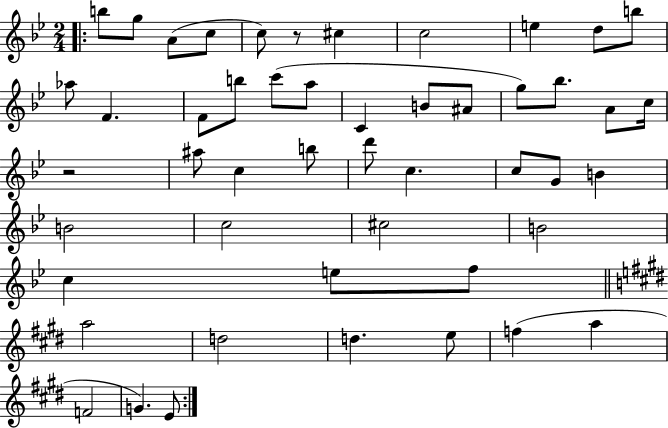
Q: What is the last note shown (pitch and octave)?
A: E4